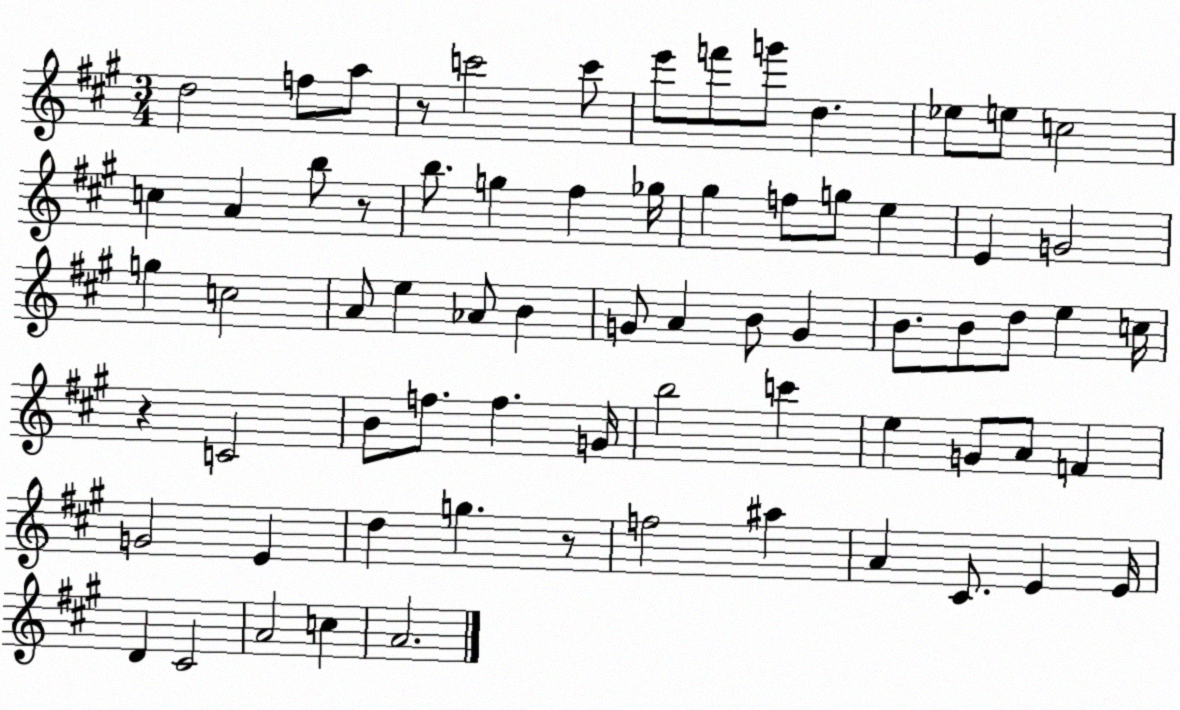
X:1
T:
M:3/4
L:1/8
K:A
d4 =f a | z =c'4 =c' | e' =f' =g' d3 | _e =e =c4 |
=c2 A2 b z | b3/2 =g2 f2 _g/2 | g2 =f =g e2 | E2 =G4 |
=g2 =c4 | A e2 _A B2 | =G A2 B =G2 | B3/2 B d e2 =c/2 |
z2 =C4 | B =f3/2 =f3 =G/2 | b4 =c'2 | e2 =G A =F2 |
=G4 E2 | d2 =g3 z | =f4 ^a2 | A2 C3/2 E2 E/2 |
D2 C4 | A4 =c2 | A6 |]